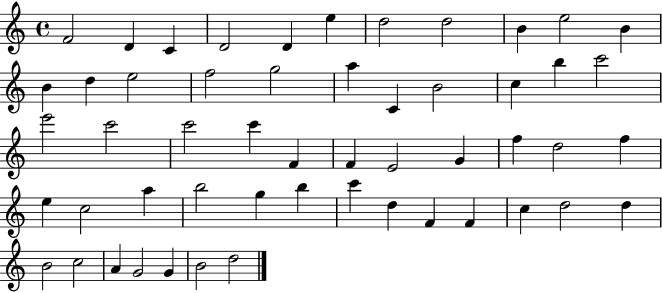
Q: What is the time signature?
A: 4/4